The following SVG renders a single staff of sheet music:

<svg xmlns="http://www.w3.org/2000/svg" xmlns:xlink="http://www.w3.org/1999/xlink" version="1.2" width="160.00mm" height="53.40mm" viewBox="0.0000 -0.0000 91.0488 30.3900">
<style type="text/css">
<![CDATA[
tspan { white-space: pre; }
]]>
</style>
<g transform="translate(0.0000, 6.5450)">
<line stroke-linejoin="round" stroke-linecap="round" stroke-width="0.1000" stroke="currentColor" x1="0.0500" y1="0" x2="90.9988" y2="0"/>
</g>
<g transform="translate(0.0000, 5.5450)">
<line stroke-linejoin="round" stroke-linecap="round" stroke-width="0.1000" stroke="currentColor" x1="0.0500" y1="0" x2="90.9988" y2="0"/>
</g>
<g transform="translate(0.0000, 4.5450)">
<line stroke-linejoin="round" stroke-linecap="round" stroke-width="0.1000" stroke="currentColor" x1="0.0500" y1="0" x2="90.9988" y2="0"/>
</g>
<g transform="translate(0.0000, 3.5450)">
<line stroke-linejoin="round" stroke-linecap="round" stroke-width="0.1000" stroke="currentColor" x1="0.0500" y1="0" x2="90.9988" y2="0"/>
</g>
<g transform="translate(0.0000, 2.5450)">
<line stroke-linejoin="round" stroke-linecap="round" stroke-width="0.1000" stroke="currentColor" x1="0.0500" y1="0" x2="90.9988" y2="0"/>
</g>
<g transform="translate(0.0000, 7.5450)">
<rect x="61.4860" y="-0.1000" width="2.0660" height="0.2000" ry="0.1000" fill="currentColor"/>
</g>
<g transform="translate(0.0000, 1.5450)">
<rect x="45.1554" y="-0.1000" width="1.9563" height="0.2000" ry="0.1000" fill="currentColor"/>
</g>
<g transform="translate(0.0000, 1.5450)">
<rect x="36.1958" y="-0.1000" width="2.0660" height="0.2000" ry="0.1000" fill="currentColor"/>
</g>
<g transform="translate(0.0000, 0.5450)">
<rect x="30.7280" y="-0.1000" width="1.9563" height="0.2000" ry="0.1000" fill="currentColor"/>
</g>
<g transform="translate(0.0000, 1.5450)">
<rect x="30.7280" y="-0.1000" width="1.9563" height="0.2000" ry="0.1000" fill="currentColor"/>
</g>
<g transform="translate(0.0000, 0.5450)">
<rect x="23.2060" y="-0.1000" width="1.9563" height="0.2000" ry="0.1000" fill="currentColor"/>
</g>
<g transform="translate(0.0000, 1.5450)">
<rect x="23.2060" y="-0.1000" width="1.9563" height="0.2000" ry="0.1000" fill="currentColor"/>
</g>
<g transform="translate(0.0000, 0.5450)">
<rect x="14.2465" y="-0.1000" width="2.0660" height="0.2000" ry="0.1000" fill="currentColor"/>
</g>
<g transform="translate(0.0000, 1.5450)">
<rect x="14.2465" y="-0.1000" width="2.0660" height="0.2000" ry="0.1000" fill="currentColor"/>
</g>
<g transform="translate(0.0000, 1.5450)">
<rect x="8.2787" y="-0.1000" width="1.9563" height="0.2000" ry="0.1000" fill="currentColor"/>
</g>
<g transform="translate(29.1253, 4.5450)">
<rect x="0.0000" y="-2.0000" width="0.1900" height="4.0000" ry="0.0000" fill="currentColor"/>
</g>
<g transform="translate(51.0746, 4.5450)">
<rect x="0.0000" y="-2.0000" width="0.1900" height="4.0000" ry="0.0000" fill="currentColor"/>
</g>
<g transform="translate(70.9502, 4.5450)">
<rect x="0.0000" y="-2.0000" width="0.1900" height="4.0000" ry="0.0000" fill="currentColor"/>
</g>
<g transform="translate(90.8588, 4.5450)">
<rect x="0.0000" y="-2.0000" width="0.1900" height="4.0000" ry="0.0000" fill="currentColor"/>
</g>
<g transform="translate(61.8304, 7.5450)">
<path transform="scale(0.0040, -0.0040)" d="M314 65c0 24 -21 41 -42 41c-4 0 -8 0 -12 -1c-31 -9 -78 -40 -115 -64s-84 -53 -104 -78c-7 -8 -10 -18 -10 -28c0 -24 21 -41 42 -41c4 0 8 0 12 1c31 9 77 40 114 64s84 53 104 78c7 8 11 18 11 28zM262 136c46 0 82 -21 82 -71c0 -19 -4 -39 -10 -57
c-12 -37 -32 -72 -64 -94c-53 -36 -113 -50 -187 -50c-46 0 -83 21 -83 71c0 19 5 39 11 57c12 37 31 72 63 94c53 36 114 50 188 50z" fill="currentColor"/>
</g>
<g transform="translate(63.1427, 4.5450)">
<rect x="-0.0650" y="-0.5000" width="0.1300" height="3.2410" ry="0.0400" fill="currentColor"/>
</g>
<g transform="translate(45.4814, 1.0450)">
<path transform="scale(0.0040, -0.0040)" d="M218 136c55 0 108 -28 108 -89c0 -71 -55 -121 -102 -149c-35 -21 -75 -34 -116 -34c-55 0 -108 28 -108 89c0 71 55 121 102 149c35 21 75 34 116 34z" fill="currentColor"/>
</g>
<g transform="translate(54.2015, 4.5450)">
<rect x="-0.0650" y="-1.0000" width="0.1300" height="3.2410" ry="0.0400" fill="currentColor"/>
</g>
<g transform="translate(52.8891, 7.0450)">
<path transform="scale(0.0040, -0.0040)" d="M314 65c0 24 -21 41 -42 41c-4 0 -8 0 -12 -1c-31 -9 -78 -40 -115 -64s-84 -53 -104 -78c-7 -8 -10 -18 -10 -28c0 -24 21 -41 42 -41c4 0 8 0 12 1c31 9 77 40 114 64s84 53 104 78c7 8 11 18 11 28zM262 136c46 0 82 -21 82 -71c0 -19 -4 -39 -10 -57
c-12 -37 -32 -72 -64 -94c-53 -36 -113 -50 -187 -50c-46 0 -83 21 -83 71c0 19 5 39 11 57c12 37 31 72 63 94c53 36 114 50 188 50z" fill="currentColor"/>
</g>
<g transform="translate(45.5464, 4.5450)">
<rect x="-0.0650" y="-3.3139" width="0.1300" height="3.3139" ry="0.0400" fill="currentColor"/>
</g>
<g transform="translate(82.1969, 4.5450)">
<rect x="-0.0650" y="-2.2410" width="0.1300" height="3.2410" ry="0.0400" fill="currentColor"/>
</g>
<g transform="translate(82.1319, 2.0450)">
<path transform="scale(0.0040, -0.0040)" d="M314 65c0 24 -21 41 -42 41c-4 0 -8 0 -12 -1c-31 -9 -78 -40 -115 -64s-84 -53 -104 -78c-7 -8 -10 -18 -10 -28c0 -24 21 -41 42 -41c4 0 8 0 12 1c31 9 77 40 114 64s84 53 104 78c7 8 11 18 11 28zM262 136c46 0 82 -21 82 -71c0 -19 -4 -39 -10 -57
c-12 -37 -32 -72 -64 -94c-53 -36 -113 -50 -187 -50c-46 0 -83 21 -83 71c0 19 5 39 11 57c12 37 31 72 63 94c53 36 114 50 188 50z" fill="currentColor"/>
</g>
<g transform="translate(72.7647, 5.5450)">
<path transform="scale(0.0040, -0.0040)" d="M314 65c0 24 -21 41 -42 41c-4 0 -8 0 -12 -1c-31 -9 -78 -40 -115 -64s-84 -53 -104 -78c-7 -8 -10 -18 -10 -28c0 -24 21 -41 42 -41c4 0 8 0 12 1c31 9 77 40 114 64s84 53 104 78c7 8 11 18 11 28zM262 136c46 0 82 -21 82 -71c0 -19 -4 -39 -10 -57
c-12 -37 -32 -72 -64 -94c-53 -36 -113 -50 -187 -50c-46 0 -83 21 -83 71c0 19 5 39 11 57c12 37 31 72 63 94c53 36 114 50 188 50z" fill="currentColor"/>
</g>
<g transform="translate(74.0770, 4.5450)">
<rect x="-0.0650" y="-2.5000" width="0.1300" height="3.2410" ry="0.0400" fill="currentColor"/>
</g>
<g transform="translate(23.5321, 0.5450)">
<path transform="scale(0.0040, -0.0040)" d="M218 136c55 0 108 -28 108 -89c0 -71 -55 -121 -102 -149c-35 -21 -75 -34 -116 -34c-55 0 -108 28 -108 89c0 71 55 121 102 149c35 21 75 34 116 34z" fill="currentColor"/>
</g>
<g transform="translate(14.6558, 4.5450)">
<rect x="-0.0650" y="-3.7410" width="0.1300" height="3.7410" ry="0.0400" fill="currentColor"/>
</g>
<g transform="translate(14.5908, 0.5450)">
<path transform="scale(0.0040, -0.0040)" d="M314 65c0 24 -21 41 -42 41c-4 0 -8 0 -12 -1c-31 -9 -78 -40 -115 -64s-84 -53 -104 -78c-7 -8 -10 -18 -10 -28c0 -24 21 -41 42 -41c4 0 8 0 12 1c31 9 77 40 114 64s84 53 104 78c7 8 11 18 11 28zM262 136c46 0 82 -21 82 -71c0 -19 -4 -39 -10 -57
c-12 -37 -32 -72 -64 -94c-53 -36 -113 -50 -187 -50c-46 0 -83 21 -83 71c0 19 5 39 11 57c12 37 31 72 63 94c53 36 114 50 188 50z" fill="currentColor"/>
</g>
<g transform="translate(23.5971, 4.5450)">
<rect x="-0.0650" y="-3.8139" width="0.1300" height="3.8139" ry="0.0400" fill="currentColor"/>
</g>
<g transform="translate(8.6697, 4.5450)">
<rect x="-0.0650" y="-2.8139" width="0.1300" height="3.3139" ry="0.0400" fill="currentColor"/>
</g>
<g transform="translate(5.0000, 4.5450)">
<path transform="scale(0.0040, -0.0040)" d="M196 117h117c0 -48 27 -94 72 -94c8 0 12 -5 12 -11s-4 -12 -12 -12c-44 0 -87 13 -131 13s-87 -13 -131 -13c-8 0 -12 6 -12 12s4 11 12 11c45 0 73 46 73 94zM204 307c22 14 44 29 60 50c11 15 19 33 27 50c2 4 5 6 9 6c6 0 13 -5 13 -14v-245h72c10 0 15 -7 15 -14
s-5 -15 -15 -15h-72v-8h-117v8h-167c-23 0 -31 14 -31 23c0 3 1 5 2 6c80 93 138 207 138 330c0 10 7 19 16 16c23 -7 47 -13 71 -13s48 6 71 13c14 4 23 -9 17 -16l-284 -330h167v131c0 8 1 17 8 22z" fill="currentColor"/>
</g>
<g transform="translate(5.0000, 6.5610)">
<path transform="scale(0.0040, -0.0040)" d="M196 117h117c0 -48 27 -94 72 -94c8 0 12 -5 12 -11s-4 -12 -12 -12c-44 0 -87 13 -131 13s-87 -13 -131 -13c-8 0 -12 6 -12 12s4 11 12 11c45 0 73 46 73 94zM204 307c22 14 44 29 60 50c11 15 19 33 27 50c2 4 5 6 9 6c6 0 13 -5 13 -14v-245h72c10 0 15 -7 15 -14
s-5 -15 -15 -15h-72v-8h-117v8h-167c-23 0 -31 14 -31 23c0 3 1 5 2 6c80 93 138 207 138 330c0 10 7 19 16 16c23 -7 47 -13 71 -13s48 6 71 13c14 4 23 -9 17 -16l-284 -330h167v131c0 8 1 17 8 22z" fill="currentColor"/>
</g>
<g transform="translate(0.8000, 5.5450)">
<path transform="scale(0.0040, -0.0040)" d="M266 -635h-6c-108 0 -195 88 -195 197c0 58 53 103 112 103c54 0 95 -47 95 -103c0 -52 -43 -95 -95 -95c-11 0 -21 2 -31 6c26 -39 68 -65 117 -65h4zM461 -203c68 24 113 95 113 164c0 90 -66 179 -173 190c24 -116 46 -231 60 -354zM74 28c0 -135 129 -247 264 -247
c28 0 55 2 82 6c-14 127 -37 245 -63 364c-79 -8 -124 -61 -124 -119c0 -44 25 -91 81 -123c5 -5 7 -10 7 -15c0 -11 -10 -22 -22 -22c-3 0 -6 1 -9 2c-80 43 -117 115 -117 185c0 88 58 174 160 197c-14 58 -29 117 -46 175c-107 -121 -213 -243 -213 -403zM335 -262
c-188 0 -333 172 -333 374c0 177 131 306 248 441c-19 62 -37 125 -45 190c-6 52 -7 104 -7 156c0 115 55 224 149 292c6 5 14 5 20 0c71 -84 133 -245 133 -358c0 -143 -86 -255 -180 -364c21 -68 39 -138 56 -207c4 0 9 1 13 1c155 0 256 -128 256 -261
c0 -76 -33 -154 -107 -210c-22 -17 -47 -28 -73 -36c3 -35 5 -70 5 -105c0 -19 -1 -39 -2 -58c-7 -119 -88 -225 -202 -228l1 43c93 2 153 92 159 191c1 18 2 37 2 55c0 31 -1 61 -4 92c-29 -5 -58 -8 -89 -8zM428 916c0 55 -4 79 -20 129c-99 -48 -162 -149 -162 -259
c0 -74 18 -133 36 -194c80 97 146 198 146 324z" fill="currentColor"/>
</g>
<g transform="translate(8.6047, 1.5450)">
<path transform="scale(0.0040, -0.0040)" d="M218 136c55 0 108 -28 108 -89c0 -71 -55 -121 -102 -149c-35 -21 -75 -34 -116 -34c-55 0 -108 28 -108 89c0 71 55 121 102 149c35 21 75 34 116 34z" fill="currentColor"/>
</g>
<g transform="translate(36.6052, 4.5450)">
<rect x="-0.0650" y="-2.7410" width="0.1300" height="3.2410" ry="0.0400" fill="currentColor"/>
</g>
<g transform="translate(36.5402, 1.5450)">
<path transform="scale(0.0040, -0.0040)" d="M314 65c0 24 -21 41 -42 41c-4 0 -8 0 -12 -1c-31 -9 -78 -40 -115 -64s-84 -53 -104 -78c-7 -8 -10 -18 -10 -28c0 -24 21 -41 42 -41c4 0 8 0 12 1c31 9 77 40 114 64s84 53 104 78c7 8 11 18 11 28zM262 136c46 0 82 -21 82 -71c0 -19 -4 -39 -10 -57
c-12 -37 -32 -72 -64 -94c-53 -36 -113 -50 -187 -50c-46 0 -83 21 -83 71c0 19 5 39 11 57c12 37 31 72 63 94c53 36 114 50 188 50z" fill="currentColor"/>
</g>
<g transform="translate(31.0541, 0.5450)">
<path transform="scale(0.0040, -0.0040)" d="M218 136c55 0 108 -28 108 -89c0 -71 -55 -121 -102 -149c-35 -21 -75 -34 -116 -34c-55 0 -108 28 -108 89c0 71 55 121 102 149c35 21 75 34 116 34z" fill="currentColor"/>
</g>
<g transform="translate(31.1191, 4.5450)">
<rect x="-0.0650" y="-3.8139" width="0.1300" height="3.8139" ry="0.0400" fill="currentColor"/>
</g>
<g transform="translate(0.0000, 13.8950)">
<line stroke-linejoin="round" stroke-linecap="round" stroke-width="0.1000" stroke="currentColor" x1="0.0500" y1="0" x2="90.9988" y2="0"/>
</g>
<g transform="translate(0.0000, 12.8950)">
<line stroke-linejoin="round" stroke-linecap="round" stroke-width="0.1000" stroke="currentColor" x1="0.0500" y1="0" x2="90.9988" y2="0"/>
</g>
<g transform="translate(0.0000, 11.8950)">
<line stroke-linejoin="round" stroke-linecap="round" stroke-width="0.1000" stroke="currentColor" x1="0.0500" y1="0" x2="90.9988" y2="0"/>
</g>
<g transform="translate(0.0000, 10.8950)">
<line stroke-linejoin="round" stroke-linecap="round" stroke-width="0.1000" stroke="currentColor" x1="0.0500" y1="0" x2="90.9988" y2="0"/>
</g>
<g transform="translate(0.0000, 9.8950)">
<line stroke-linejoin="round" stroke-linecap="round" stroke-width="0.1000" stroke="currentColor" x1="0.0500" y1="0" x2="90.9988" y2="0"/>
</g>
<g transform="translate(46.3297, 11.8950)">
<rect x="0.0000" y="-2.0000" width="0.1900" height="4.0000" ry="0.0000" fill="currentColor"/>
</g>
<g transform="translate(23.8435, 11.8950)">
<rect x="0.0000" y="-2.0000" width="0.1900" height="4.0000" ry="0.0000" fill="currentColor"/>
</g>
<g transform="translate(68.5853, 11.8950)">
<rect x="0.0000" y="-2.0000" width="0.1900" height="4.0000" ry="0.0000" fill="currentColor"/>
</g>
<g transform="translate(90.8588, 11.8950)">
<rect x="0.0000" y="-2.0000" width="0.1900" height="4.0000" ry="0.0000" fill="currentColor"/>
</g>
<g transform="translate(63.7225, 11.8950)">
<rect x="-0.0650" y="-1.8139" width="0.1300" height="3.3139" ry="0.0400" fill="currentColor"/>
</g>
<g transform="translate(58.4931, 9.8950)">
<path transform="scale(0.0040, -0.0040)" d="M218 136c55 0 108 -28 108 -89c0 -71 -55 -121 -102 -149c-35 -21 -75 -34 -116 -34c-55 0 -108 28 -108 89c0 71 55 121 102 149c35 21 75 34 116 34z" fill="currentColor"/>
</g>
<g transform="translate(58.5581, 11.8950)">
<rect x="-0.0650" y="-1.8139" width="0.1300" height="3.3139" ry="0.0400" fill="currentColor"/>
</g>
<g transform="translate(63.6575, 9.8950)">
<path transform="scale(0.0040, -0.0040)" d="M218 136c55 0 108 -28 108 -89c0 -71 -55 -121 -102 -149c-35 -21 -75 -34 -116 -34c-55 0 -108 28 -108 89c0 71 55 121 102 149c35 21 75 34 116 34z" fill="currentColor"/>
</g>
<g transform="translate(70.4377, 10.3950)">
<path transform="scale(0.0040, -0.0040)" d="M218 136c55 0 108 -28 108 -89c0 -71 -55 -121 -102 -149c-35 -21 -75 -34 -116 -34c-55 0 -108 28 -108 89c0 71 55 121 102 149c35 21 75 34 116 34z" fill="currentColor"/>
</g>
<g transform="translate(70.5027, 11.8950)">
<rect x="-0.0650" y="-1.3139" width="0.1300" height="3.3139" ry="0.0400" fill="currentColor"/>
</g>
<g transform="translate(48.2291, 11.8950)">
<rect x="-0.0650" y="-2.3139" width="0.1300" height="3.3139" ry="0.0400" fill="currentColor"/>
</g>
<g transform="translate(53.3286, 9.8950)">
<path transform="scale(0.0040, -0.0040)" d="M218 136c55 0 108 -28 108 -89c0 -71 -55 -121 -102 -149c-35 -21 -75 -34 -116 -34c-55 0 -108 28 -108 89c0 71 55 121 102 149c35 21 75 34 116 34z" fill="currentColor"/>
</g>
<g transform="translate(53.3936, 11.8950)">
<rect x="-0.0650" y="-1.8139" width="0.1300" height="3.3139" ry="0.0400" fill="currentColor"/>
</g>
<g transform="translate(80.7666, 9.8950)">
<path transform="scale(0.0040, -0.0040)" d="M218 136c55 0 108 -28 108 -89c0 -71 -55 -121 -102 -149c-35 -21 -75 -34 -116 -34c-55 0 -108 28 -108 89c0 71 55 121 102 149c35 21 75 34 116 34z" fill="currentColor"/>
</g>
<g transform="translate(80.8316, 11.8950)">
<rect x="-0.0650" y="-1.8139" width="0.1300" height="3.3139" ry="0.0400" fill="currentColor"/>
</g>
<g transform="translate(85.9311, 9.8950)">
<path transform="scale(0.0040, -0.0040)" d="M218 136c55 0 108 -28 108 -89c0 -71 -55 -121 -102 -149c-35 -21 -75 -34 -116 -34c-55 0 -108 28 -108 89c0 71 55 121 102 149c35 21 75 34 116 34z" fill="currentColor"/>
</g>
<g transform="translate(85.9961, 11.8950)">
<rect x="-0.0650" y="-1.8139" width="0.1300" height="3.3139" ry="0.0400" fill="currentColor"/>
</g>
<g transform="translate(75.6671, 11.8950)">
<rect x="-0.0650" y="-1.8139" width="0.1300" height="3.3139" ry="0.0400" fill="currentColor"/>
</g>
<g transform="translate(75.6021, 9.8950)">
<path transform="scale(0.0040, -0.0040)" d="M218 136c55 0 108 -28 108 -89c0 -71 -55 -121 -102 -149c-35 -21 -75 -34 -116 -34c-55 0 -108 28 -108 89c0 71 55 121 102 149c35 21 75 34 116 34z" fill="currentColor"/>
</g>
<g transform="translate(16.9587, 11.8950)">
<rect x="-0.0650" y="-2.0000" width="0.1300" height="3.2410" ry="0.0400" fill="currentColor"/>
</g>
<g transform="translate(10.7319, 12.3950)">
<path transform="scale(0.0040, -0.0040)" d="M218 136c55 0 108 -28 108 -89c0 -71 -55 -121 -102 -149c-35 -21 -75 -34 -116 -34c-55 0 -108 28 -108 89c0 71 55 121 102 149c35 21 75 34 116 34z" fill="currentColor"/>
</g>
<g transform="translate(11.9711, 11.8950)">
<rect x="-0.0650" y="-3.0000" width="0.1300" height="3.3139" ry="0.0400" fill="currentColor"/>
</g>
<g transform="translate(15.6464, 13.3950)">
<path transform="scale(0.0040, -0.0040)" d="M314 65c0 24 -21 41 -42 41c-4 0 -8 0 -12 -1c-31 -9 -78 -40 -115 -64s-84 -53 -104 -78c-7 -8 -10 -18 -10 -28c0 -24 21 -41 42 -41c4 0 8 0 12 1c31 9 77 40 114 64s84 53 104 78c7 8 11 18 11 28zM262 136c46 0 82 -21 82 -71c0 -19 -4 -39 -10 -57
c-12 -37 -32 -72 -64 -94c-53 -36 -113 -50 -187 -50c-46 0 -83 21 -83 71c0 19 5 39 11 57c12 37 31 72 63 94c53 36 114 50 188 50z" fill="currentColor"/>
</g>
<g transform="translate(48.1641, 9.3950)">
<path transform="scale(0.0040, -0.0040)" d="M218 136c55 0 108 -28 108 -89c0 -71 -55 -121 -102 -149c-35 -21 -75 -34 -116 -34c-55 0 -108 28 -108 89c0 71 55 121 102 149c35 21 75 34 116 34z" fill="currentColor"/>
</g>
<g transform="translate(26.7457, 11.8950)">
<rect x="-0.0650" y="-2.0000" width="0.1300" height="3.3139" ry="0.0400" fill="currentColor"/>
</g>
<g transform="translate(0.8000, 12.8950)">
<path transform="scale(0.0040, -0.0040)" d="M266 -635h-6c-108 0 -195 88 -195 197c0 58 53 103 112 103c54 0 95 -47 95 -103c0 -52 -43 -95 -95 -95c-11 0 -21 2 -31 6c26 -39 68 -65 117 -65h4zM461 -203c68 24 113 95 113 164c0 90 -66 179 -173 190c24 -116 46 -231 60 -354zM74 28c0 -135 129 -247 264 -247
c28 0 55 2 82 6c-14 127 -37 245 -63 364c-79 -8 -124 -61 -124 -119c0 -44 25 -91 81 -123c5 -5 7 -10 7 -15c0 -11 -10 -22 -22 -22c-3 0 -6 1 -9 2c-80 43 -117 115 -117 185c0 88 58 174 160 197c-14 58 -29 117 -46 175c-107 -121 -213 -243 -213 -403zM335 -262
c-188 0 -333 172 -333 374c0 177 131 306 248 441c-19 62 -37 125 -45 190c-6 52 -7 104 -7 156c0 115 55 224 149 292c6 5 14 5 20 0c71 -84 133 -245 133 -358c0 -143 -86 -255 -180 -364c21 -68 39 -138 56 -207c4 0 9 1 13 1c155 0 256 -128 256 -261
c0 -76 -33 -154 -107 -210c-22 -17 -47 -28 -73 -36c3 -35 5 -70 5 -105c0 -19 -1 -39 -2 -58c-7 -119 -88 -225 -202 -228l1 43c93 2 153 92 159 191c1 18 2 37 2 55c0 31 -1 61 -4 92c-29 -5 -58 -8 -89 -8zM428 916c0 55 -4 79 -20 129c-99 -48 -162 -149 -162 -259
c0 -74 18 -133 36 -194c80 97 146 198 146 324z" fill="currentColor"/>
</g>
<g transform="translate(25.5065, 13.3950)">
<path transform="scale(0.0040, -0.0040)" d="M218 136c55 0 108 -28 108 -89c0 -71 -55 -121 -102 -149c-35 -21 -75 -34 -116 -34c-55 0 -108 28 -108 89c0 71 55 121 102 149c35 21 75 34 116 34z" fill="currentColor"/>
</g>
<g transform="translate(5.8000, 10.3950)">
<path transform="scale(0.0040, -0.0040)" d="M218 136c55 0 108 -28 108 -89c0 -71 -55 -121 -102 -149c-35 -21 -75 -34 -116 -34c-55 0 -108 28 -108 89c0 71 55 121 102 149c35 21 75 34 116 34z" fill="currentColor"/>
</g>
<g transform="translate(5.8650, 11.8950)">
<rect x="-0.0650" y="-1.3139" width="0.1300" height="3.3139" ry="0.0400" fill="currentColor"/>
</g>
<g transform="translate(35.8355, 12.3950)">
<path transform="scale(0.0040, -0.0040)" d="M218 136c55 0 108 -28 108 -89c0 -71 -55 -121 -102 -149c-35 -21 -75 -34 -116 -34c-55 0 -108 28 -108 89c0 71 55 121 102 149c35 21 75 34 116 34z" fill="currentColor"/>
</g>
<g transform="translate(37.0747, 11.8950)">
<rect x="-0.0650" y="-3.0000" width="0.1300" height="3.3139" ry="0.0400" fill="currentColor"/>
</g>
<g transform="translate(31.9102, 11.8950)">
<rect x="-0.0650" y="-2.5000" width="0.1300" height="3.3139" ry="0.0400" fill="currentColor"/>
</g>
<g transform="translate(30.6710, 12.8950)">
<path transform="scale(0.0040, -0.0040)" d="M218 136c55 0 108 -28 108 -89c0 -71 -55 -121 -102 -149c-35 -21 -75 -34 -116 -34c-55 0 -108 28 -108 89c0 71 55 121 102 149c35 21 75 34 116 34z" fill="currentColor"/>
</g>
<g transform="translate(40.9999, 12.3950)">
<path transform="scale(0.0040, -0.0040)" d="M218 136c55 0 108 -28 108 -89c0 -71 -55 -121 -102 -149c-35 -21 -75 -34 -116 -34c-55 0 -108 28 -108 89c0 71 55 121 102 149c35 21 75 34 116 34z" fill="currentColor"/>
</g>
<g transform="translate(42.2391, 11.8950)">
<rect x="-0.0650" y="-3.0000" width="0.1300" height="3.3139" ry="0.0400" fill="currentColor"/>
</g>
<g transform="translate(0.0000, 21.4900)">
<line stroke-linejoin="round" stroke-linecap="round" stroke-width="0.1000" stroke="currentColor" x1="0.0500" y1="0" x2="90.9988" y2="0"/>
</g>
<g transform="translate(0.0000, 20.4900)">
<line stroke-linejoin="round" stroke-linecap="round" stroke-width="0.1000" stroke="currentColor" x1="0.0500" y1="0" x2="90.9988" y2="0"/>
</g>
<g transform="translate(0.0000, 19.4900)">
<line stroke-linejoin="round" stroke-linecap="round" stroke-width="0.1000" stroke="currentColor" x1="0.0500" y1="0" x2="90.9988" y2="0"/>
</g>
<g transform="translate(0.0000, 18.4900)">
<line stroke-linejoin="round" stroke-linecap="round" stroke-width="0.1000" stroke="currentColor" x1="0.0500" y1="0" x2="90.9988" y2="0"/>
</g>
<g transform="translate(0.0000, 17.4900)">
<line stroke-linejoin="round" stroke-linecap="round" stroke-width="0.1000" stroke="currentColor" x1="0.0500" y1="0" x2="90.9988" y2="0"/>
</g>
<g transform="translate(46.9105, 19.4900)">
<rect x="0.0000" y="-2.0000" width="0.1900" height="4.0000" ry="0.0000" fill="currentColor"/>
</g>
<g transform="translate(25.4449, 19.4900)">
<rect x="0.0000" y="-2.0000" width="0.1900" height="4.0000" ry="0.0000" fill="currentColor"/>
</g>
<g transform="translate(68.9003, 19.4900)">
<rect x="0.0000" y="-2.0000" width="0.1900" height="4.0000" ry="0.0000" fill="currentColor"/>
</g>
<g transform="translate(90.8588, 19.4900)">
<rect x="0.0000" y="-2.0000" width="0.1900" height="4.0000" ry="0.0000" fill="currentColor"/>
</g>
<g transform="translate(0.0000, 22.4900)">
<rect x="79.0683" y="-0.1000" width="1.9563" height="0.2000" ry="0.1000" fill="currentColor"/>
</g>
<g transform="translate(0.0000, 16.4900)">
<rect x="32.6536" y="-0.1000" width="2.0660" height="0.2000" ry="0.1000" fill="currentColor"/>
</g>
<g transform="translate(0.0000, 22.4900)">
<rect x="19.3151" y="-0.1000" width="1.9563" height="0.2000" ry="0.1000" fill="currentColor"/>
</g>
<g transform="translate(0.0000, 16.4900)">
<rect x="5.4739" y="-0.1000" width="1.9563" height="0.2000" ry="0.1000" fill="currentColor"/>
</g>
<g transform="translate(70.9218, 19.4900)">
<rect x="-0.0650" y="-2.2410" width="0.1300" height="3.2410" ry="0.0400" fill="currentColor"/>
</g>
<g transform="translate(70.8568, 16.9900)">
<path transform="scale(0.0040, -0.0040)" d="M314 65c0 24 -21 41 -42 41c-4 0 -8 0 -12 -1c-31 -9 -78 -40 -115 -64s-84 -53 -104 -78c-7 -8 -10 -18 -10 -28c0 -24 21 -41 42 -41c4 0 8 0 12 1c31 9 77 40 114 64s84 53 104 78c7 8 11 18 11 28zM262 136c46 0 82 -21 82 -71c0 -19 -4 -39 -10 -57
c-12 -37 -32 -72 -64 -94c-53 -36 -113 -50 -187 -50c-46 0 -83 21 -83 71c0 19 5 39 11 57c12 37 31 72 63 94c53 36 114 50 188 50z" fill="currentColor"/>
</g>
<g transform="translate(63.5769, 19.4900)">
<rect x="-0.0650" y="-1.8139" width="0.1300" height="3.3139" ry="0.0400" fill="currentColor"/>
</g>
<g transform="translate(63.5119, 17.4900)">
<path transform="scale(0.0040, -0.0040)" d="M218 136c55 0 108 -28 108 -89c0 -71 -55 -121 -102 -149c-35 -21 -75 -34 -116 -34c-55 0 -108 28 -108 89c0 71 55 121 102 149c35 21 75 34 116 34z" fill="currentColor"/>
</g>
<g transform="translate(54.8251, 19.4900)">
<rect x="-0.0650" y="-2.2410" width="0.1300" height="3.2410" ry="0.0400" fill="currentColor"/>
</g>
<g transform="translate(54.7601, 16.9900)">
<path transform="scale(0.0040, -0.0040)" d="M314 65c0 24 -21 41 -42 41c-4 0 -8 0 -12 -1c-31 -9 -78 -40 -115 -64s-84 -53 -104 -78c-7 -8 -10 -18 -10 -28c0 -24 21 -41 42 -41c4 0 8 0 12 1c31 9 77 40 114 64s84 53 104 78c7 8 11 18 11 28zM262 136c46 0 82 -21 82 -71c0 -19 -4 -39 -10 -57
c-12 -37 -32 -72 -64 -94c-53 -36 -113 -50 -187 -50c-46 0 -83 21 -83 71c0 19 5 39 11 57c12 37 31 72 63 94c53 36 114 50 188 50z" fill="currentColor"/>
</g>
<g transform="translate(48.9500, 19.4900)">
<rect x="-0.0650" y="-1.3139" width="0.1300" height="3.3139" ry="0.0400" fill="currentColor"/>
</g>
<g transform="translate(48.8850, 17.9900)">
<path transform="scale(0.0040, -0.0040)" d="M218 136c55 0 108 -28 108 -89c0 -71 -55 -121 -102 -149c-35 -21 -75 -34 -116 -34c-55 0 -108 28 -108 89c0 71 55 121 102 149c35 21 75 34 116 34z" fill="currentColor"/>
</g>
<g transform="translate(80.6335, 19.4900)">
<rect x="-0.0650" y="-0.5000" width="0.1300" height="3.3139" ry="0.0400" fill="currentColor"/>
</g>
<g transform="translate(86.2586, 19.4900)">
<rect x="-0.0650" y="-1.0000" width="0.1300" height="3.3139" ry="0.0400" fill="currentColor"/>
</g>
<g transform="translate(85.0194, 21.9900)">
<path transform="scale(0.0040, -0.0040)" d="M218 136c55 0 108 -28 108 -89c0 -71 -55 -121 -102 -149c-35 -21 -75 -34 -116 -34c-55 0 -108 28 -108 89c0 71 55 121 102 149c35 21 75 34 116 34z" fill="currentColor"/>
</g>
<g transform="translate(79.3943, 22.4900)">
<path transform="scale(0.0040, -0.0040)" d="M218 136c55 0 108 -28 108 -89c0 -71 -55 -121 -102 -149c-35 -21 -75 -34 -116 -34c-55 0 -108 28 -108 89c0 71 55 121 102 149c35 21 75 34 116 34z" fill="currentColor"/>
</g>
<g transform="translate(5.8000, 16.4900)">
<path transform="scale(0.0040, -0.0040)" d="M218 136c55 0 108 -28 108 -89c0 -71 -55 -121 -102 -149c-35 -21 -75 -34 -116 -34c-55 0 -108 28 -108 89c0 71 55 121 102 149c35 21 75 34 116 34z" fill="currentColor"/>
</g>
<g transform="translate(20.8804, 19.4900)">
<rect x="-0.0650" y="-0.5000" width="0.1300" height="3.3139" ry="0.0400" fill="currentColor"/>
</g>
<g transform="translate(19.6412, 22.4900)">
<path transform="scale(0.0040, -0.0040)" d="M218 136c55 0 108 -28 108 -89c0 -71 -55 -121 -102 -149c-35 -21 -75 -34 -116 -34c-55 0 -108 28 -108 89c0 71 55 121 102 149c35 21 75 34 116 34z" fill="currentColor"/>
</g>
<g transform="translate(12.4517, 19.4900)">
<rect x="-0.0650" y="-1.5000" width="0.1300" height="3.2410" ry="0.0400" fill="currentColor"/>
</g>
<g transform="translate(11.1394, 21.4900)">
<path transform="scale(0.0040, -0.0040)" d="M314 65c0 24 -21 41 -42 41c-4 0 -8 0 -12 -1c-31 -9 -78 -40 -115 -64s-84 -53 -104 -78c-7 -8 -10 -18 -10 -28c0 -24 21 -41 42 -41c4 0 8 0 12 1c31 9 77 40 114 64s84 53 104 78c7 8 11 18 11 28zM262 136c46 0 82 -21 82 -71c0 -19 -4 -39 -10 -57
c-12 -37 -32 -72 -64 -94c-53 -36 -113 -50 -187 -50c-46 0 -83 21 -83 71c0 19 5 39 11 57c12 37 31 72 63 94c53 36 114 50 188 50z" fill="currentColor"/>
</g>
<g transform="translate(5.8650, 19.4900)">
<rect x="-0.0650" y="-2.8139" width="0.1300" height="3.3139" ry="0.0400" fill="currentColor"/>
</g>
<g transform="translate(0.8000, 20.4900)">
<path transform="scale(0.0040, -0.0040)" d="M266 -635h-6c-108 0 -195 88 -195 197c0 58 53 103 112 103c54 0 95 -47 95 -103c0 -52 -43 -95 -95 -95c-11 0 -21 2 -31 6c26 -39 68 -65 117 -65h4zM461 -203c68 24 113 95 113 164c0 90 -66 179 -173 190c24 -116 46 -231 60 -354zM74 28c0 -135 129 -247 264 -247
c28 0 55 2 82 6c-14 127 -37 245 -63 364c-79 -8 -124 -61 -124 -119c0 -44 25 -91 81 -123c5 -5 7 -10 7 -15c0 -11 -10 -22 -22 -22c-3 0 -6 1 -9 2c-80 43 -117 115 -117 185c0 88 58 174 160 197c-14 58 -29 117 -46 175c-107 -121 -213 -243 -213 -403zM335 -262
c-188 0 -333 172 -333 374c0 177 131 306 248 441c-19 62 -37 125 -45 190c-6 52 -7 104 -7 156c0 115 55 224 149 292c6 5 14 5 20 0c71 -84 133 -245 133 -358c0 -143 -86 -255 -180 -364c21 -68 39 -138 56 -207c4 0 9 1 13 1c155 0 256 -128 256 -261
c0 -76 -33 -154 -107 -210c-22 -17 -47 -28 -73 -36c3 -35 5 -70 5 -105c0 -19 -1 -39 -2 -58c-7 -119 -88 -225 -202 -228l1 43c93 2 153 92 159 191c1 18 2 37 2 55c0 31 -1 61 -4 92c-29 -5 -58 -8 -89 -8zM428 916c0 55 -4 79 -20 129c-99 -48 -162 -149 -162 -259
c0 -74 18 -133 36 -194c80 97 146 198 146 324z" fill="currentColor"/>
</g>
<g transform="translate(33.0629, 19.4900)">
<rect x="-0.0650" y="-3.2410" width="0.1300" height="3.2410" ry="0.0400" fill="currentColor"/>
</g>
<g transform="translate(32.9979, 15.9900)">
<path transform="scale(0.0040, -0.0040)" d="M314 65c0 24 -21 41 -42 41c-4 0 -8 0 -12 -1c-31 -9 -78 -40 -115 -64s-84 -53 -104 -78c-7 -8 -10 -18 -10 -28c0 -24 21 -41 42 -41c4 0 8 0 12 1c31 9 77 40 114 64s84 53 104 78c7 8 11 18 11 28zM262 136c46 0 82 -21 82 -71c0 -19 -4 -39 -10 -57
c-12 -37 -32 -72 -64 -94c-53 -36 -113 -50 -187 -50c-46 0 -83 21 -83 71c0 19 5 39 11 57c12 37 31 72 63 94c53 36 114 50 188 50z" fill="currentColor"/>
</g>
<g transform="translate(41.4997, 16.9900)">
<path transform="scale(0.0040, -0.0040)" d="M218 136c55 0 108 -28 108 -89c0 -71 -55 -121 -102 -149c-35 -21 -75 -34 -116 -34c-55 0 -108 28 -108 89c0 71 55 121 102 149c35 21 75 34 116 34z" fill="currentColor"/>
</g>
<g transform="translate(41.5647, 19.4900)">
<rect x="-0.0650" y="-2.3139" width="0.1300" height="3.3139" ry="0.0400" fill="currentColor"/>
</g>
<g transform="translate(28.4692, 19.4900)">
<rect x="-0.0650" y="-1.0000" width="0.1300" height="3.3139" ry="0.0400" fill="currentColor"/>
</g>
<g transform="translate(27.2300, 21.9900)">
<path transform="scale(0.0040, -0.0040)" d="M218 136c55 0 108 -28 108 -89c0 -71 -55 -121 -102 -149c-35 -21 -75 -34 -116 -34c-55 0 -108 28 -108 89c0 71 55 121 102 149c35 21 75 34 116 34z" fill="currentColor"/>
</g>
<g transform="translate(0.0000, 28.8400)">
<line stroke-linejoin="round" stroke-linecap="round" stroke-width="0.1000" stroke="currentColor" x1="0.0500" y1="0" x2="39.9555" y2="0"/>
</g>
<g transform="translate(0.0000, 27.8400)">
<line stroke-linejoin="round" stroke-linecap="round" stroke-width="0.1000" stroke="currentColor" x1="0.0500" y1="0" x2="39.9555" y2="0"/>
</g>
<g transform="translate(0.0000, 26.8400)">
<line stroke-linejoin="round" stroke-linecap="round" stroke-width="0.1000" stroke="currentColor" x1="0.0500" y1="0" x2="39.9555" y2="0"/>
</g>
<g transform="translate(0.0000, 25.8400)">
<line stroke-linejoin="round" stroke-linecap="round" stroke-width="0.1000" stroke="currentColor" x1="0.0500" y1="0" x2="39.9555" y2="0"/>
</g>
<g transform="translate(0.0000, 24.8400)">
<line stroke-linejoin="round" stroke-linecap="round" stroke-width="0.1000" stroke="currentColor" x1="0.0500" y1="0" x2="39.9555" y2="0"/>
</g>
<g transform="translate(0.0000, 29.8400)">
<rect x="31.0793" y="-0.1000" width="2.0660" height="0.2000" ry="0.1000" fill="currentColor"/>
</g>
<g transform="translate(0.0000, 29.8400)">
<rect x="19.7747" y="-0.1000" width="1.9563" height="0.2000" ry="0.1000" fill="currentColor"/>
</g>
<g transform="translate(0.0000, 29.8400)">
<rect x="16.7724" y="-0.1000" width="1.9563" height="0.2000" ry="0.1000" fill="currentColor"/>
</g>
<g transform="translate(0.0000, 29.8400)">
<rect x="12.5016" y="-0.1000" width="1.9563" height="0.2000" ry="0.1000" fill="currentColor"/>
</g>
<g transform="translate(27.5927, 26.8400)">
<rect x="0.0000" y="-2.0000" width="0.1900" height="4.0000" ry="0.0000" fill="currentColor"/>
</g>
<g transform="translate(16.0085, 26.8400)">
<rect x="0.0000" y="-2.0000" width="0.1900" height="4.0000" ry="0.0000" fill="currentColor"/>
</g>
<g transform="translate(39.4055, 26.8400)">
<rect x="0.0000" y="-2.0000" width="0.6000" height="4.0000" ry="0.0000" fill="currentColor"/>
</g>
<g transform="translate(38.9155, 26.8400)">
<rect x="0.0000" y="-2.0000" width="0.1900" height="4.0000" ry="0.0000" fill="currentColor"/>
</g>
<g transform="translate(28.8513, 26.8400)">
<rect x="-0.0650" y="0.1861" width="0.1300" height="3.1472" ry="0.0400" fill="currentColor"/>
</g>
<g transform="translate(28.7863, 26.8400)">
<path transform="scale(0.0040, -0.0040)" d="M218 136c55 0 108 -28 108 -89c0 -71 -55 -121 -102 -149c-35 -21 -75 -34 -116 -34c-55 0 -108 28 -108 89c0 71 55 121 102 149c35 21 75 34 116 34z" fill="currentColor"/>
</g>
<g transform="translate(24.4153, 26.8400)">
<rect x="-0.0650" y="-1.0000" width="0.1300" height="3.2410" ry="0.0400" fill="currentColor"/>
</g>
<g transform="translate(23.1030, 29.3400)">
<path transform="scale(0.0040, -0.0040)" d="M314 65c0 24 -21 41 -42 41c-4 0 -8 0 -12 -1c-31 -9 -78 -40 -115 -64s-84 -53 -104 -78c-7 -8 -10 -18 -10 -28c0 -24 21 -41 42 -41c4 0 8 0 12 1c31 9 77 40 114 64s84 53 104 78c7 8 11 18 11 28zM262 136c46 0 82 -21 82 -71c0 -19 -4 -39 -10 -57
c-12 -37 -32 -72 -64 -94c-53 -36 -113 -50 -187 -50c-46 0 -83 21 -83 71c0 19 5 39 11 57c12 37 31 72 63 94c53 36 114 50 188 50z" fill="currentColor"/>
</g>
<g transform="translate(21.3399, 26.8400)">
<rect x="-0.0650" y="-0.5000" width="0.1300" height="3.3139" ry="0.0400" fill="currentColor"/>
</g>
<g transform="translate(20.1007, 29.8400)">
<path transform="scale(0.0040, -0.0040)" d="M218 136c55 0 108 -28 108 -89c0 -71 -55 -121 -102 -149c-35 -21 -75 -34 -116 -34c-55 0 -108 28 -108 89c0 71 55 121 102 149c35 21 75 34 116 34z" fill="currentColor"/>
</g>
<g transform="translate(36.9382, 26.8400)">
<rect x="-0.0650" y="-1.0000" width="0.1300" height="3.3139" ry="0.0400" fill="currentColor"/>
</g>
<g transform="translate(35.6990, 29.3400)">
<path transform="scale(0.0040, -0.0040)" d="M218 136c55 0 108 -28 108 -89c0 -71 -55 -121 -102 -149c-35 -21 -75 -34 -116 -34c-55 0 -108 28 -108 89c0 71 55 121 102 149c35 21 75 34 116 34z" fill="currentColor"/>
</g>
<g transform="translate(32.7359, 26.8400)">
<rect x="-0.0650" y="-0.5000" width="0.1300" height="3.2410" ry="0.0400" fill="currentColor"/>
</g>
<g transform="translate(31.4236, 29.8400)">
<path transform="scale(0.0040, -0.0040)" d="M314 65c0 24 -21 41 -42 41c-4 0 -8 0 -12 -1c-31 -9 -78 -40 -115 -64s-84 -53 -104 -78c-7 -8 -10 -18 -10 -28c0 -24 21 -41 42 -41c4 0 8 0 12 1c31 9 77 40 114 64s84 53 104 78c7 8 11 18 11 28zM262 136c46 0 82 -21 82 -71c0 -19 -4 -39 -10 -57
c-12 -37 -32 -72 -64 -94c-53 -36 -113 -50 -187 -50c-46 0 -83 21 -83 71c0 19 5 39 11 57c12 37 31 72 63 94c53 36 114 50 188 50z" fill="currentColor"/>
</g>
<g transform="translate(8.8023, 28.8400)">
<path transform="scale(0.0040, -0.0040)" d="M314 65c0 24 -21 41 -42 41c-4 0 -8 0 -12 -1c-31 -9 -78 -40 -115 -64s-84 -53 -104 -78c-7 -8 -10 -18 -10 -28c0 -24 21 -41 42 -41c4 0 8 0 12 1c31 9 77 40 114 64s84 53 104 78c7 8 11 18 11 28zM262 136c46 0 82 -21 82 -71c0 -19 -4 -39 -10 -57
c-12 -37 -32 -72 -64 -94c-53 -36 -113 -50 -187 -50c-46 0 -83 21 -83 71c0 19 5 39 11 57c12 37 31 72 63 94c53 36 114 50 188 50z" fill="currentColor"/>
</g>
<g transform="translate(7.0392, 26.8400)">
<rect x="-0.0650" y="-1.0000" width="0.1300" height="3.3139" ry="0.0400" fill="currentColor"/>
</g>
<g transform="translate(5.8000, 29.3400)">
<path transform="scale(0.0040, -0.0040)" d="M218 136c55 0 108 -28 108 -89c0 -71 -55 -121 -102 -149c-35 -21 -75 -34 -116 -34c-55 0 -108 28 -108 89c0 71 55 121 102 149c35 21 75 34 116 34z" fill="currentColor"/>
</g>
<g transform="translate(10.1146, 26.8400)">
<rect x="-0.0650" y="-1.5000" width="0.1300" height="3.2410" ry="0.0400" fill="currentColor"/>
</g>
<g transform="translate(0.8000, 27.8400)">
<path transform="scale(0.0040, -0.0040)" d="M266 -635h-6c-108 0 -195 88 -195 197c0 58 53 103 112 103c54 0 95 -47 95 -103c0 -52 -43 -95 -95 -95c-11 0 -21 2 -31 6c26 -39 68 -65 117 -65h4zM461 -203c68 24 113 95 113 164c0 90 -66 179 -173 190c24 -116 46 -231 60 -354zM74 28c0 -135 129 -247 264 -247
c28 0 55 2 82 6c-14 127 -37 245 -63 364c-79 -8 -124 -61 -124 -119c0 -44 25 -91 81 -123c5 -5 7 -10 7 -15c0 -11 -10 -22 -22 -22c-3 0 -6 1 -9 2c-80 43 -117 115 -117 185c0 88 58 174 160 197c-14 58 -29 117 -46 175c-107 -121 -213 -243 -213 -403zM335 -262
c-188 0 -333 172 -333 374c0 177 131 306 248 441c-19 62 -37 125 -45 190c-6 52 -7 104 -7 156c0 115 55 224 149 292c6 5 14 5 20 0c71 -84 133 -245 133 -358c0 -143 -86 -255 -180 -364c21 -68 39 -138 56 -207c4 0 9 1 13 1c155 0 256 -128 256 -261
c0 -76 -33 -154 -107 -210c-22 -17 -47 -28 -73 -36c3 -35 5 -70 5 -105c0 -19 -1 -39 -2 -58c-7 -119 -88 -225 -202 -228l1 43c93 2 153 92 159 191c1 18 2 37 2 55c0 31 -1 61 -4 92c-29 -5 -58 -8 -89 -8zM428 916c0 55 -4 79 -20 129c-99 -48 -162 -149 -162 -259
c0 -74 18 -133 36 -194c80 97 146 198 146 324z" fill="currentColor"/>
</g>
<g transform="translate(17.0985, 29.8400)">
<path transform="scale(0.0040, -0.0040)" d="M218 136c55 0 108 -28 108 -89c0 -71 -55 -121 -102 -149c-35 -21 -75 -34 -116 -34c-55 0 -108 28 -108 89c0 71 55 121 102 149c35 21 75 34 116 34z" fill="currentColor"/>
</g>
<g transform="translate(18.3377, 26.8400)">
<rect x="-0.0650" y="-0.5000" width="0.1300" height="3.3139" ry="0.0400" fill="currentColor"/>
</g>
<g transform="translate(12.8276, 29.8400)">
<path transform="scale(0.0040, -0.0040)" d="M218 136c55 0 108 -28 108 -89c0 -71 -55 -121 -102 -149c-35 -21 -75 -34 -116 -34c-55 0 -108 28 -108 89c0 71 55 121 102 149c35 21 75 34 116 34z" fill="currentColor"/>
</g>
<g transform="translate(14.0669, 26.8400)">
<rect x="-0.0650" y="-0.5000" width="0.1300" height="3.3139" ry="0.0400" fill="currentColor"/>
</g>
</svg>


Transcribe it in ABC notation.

X:1
T:
M:4/4
L:1/8
K:C
a2 c'4 c'2 | c'2 a4 b2 | D4 C4 | G4 g4 |
e2 A2 F4 | F2 G2 A2 A2 | g2 f2 f2 f2 | e2 f2 f2 f2 |
a2 E4 C2 | D2 b4 g2 | e2 g4 f2 | g4 C2 D2 |
D2 E4 C2 | C2 C2 D4 | B2 C4 D2 |]